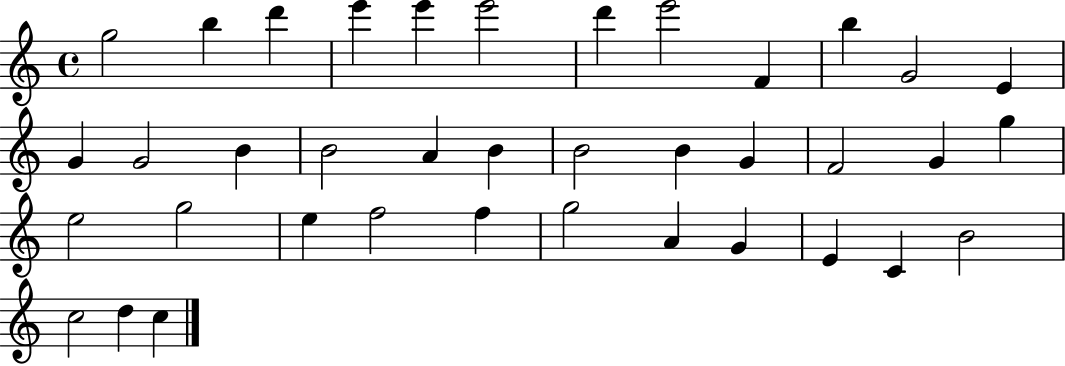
G5/h B5/q D6/q E6/q E6/q E6/h D6/q E6/h F4/q B5/q G4/h E4/q G4/q G4/h B4/q B4/h A4/q B4/q B4/h B4/q G4/q F4/h G4/q G5/q E5/h G5/h E5/q F5/h F5/q G5/h A4/q G4/q E4/q C4/q B4/h C5/h D5/q C5/q